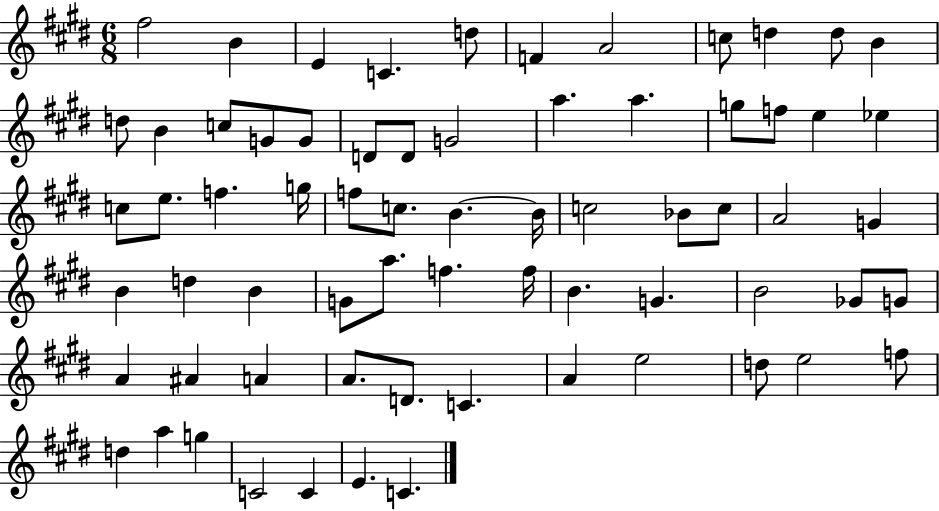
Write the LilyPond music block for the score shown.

{
  \clef treble
  \numericTimeSignature
  \time 6/8
  \key e \major
  fis''2 b'4 | e'4 c'4. d''8 | f'4 a'2 | c''8 d''4 d''8 b'4 | \break d''8 b'4 c''8 g'8 g'8 | d'8 d'8 g'2 | a''4. a''4. | g''8 f''8 e''4 ees''4 | \break c''8 e''8. f''4. g''16 | f''8 c''8. b'4.~ b'16 | c''2 bes'8 c''8 | a'2 g'4 | \break b'4 d''4 b'4 | g'8 a''8. f''4. f''16 | b'4. g'4. | b'2 ges'8 g'8 | \break a'4 ais'4 a'4 | a'8. d'8. c'4. | a'4 e''2 | d''8 e''2 f''8 | \break d''4 a''4 g''4 | c'2 c'4 | e'4. c'4. | \bar "|."
}